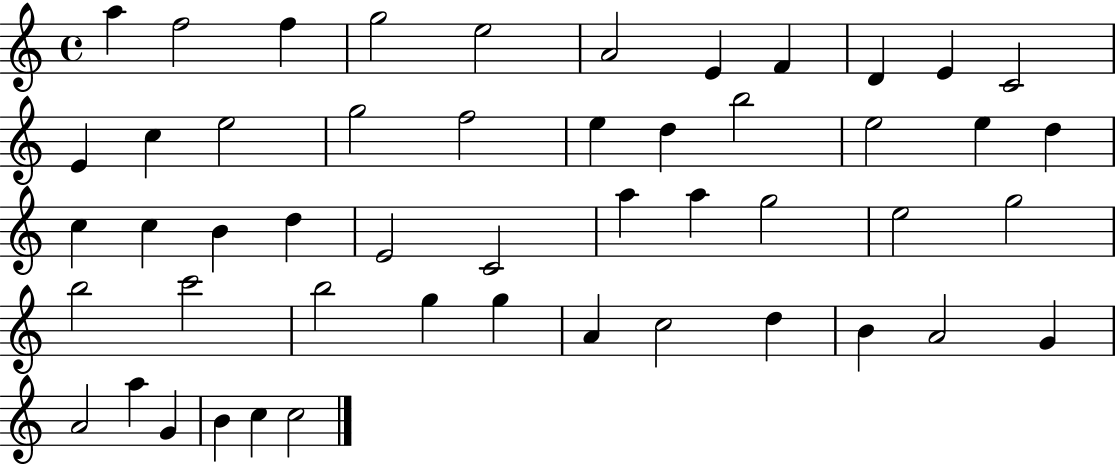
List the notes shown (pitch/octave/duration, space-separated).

A5/q F5/h F5/q G5/h E5/h A4/h E4/q F4/q D4/q E4/q C4/h E4/q C5/q E5/h G5/h F5/h E5/q D5/q B5/h E5/h E5/q D5/q C5/q C5/q B4/q D5/q E4/h C4/h A5/q A5/q G5/h E5/h G5/h B5/h C6/h B5/h G5/q G5/q A4/q C5/h D5/q B4/q A4/h G4/q A4/h A5/q G4/q B4/q C5/q C5/h